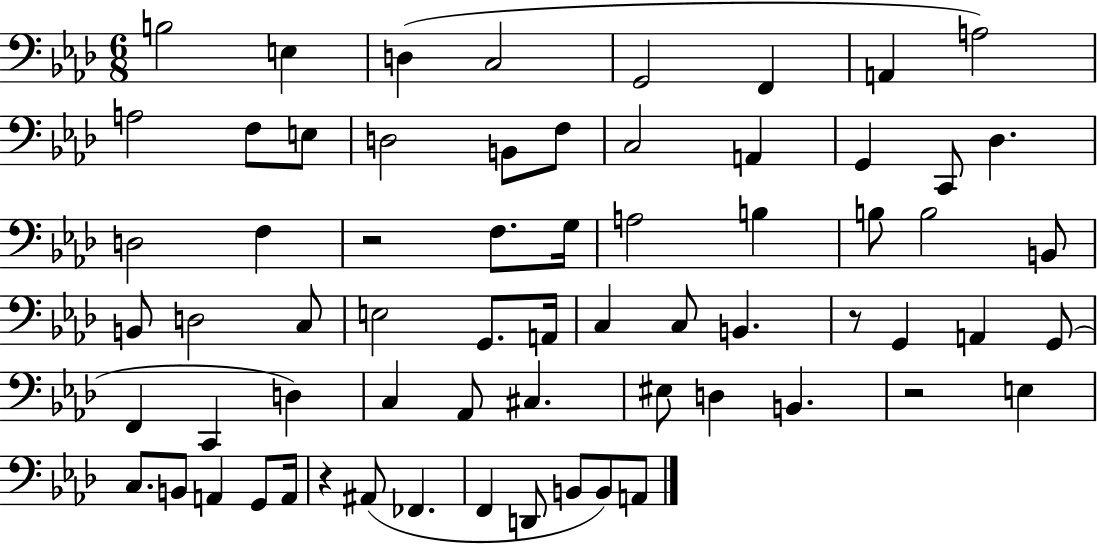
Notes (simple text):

B3/h E3/q D3/q C3/h G2/h F2/q A2/q A3/h A3/h F3/e E3/e D3/h B2/e F3/e C3/h A2/q G2/q C2/e Db3/q. D3/h F3/q R/h F3/e. G3/s A3/h B3/q B3/e B3/h B2/e B2/e D3/h C3/e E3/h G2/e. A2/s C3/q C3/e B2/q. R/e G2/q A2/q G2/e F2/q C2/q D3/q C3/q Ab2/e C#3/q. E#3/e D3/q B2/q. R/h E3/q C3/e. B2/e A2/q G2/e A2/s R/q A#2/e Fb2/q. F2/q D2/e B2/e B2/e A2/e